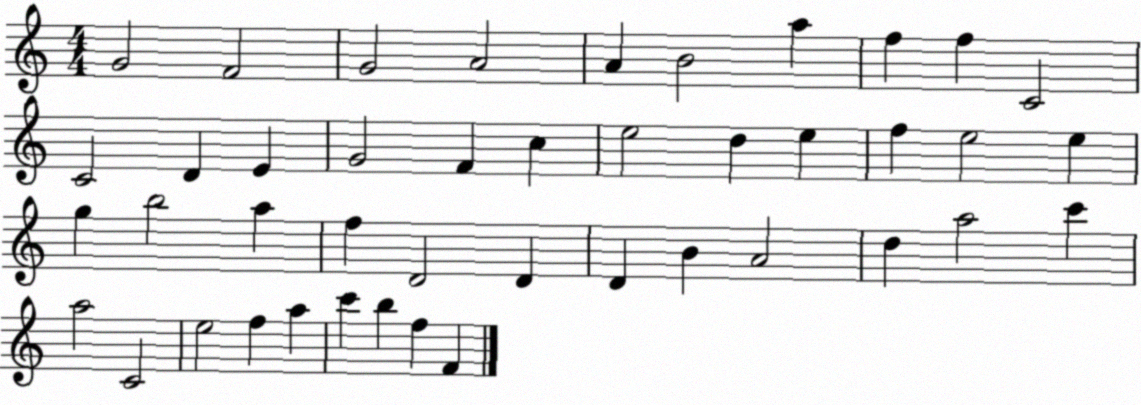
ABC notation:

X:1
T:
M:4/4
L:1/8
K:C
G4 F4 | G4 A4 | A2 B4 a2 | f2 f2 C4 |
C4 D2 E2 | G4 F2 c2 | e4 d2 e2 | f2 e4 e2 |
g2 b4 a2 | f2 D4 D2 | D2 B2 A4 | d2 a4 c'2 |
a4 C4 | e4 f2 a2 | c'2 b2 f2 F2 |]